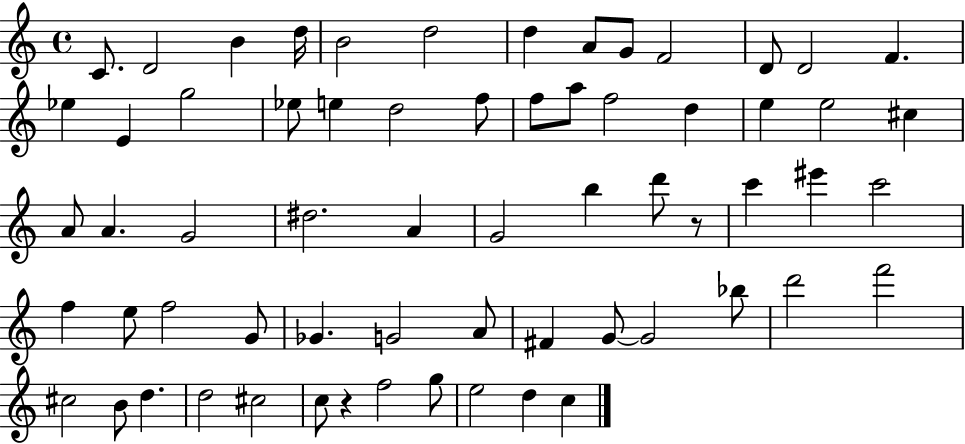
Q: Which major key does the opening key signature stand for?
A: C major